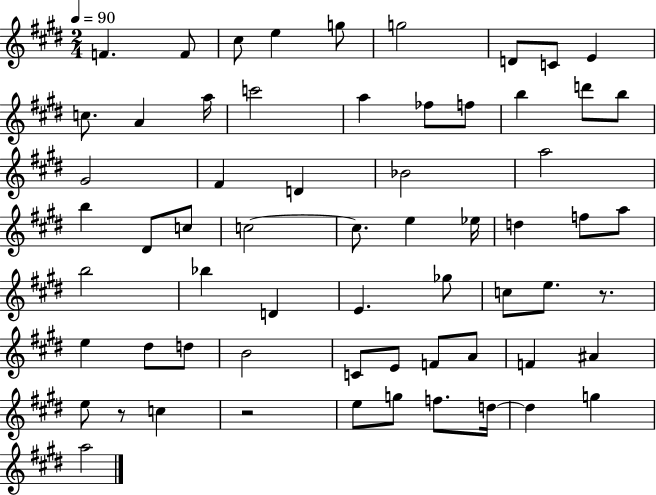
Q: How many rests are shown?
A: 3